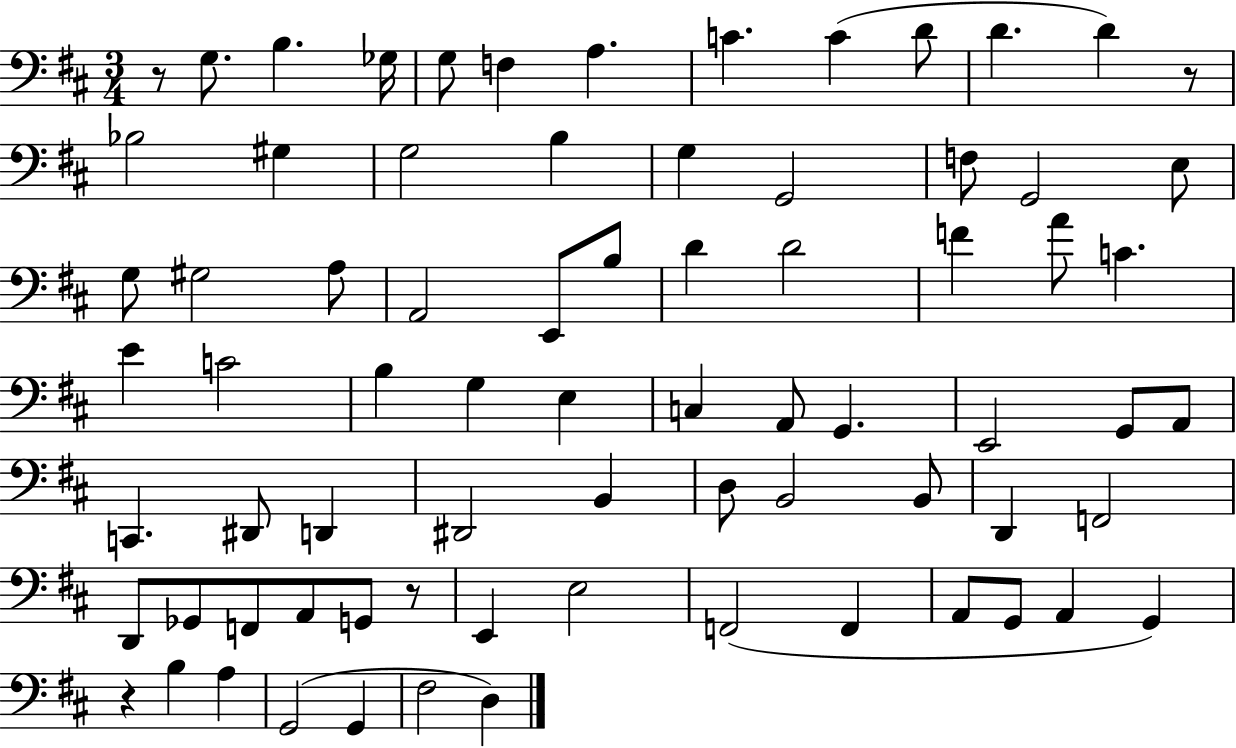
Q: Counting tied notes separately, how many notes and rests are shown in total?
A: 75